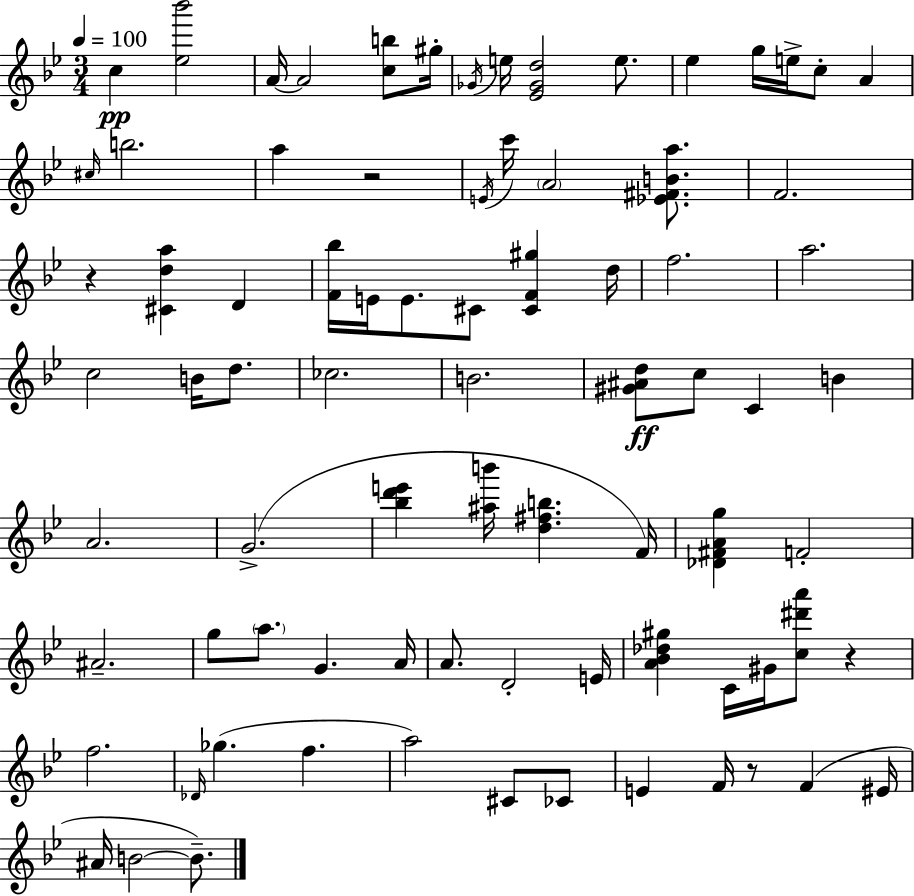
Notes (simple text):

C5/q [Eb5,Bb6]/h A4/s A4/h [C5,B5]/e G#5/s {Gb4/s} E5/s [Eb4,Gb4,D5]/h E5/e. Eb5/q G5/s E5/s C5/e A4/q {C#5/s} B5/h. A5/q R/h {E4/s} C6/s A4/h [Eb4,F#4,B4,A5]/e. F4/h. R/q [C#4,D5,A5]/q D4/q [F4,Bb5]/s E4/s E4/e. C#4/e [C#4,F4,G#5]/q D5/s F5/h. A5/h. C5/h B4/s D5/e. Cb5/h. B4/h. [G#4,A#4,D5]/e C5/e C4/q B4/q A4/h. G4/h. [Bb5,D6,E6]/q [A#5,B6]/s [D5,F#5,B5]/q. F4/s [Db4,F#4,A4,G5]/q F4/h A#4/h. G5/e A5/e. G4/q. A4/s A4/e. D4/h E4/s [A4,Bb4,Db5,G#5]/q C4/s G#4/s [C5,D#6,A6]/e R/q F5/h. {Db4/s} Gb5/q. F5/q. A5/h C#4/e Cb4/e E4/q F4/s R/e F4/q E#4/s A#4/s B4/h B4/e.